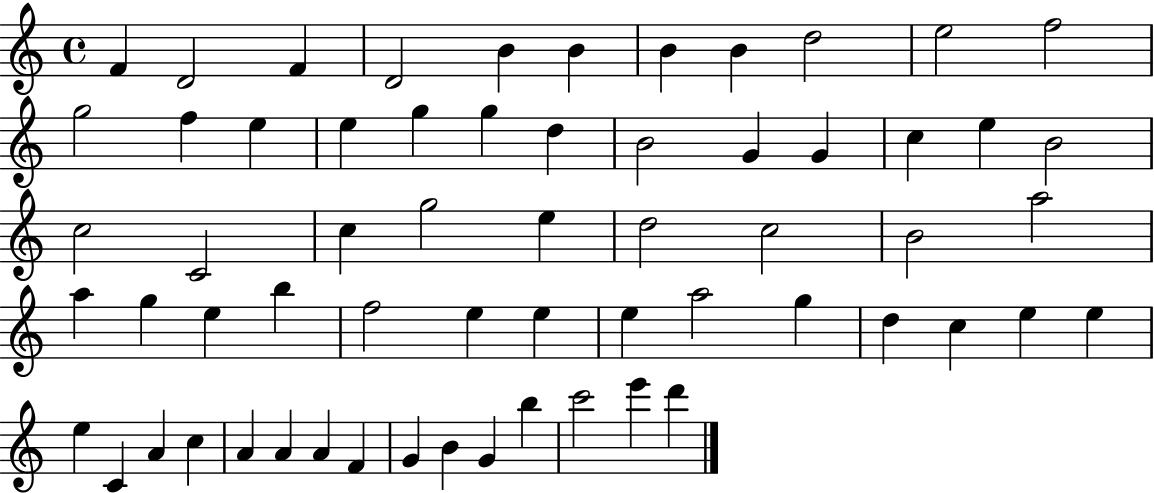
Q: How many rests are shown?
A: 0